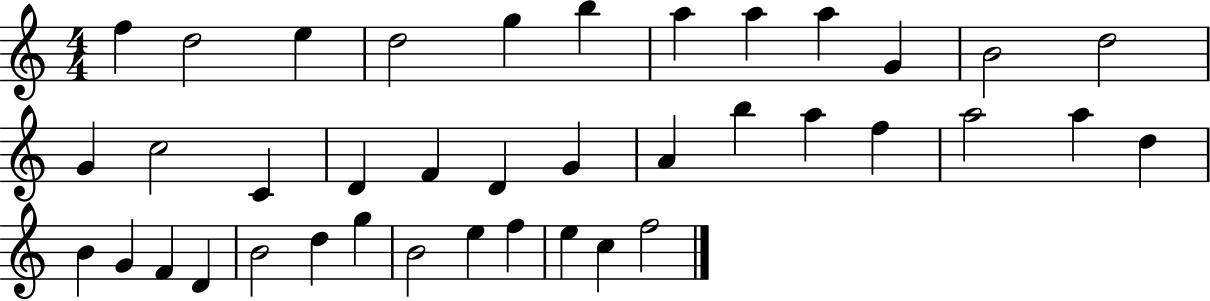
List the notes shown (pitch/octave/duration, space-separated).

F5/q D5/h E5/q D5/h G5/q B5/q A5/q A5/q A5/q G4/q B4/h D5/h G4/q C5/h C4/q D4/q F4/q D4/q G4/q A4/q B5/q A5/q F5/q A5/h A5/q D5/q B4/q G4/q F4/q D4/q B4/h D5/q G5/q B4/h E5/q F5/q E5/q C5/q F5/h